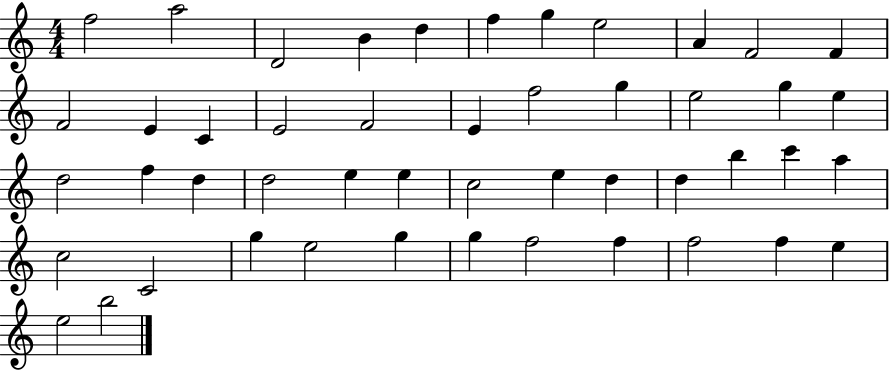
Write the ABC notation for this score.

X:1
T:
M:4/4
L:1/8
K:C
f4 a4 | D4 B2 d2 | f2 g2 e4 | A2 F4 F2 |
F4 E2 C2 | E4 F4 | E2 f4 g2 | e4 g2 e2 |
d4 f2 d2 | d4 e2 e2 | c4 e2 d2 | d2 b2 c'2 a2 |
c4 C4 | g2 e4 g2 | g2 f4 f2 | f4 f2 e2 |
e4 b4 |]